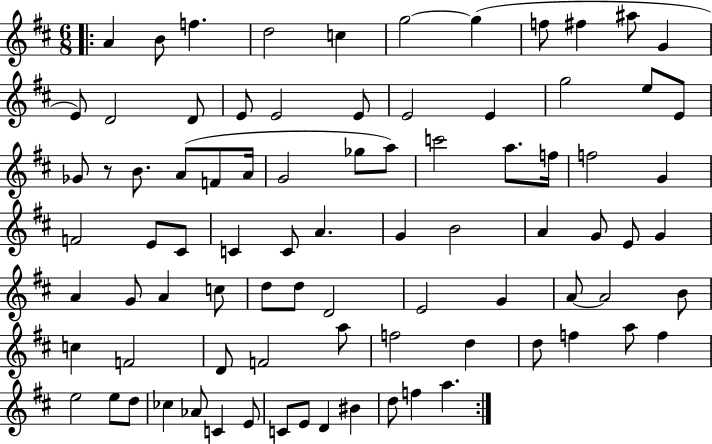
{
  \clef treble
  \numericTimeSignature
  \time 6/8
  \key d \major
  \repeat volta 2 { \bar ".|:" a'4 b'8 f''4. | d''2 c''4 | g''2~ g''4( | f''8 fis''4 ais''8 g'4 | \break e'8) d'2 d'8 | e'8 e'2 e'8 | e'2 e'4 | g''2 e''8 e'8 | \break ges'8 r8 b'8. a'8( f'8 a'16 | g'2 ges''8 a''8) | c'''2 a''8. f''16 | f''2 g'4 | \break f'2 e'8 cis'8 | c'4 c'8 a'4. | g'4 b'2 | a'4 g'8 e'8 g'4 | \break a'4 g'8 a'4 c''8 | d''8 d''8 d'2 | e'2 g'4 | a'8~ a'2 b'8 | \break c''4 f'2 | d'8 f'2 a''8 | f''2 d''4 | d''8 f''4 a''8 f''4 | \break e''2 e''8 d''8 | ces''4 aes'8 c'4 e'8 | c'8 e'8 d'4 bis'4 | d''8 f''4 a''4. | \break }
}